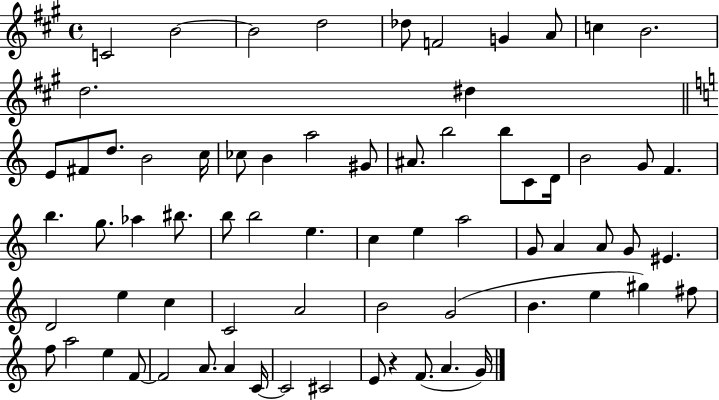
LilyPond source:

{
  \clef treble
  \time 4/4
  \defaultTimeSignature
  \key a \major
  c'2 b'2~ | b'2 d''2 | des''8 f'2 g'4 a'8 | c''4 b'2. | \break d''2. dis''4 | \bar "||" \break \key c \major e'8 fis'8 d''8. b'2 c''16 | ces''8 b'4 a''2 gis'8 | ais'8. b''2 b''8 c'8 d'16 | b'2 g'8 f'4. | \break b''4. g''8. aes''4 bis''8. | b''8 b''2 e''4. | c''4 e''4 a''2 | g'8 a'4 a'8 g'8 eis'4. | \break d'2 e''4 c''4 | c'2 a'2 | b'2 g'2( | b'4. e''4 gis''4) fis''8 | \break f''8 a''2 e''4 f'8~ | f'2 a'8. a'4 c'16~ | c'2 cis'2 | e'8 r4 f'8.( a'4. g'16) | \break \bar "|."
}